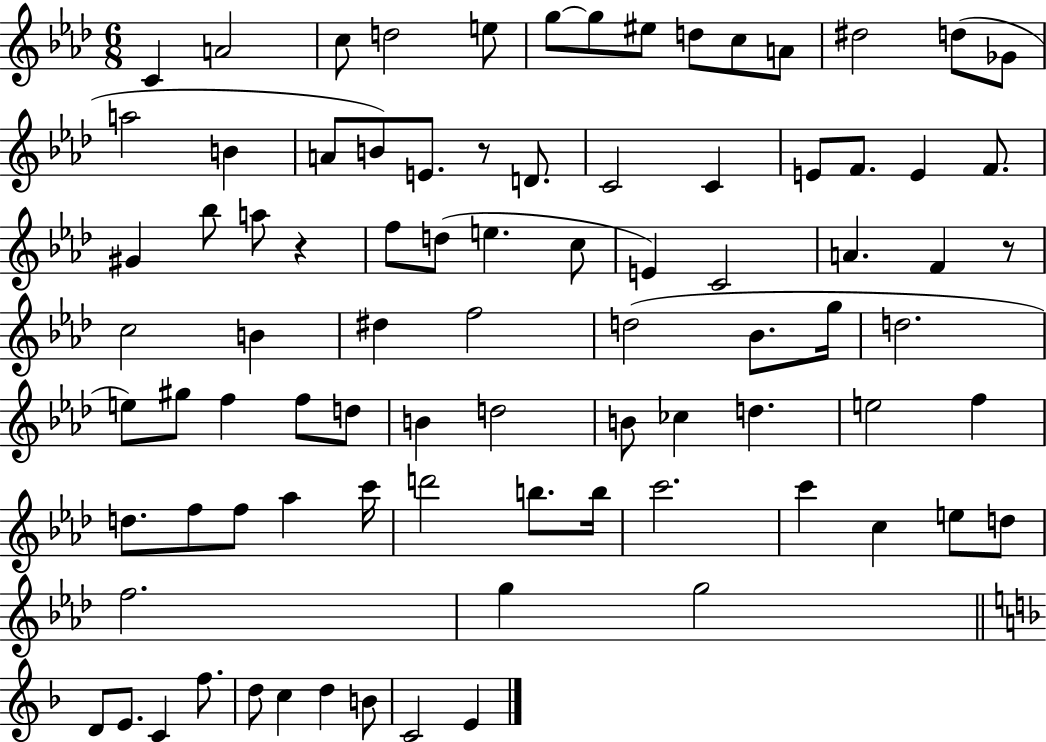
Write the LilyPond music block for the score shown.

{
  \clef treble
  \numericTimeSignature
  \time 6/8
  \key aes \major
  c'4 a'2 | c''8 d''2 e''8 | g''8~ g''8 eis''8 d''8 c''8 a'8 | dis''2 d''8( ges'8 | \break a''2 b'4 | a'8 b'8) e'8. r8 d'8. | c'2 c'4 | e'8 f'8. e'4 f'8. | \break gis'4 bes''8 a''8 r4 | f''8 d''8( e''4. c''8 | e'4) c'2 | a'4. f'4 r8 | \break c''2 b'4 | dis''4 f''2 | d''2( bes'8. g''16 | d''2. | \break e''8) gis''8 f''4 f''8 d''8 | b'4 d''2 | b'8 ces''4 d''4. | e''2 f''4 | \break d''8. f''8 f''8 aes''4 c'''16 | d'''2 b''8. b''16 | c'''2. | c'''4 c''4 e''8 d''8 | \break f''2. | g''4 g''2 | \bar "||" \break \key d \minor d'8 e'8. c'4 f''8. | d''8 c''4 d''4 b'8 | c'2 e'4 | \bar "|."
}